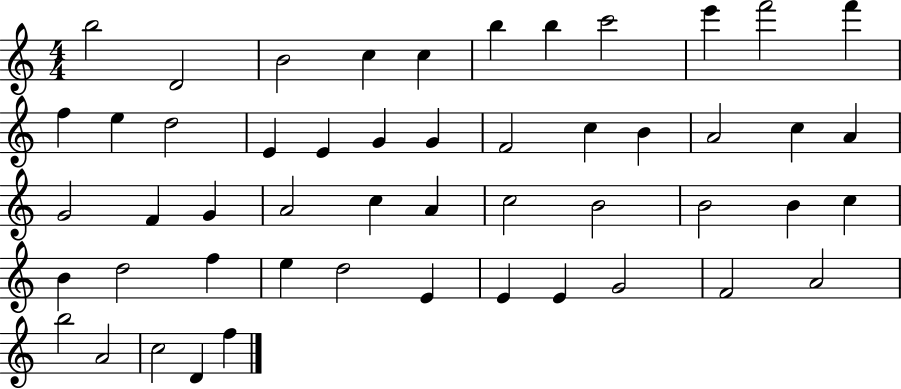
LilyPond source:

{
  \clef treble
  \numericTimeSignature
  \time 4/4
  \key c \major
  b''2 d'2 | b'2 c''4 c''4 | b''4 b''4 c'''2 | e'''4 f'''2 f'''4 | \break f''4 e''4 d''2 | e'4 e'4 g'4 g'4 | f'2 c''4 b'4 | a'2 c''4 a'4 | \break g'2 f'4 g'4 | a'2 c''4 a'4 | c''2 b'2 | b'2 b'4 c''4 | \break b'4 d''2 f''4 | e''4 d''2 e'4 | e'4 e'4 g'2 | f'2 a'2 | \break b''2 a'2 | c''2 d'4 f''4 | \bar "|."
}